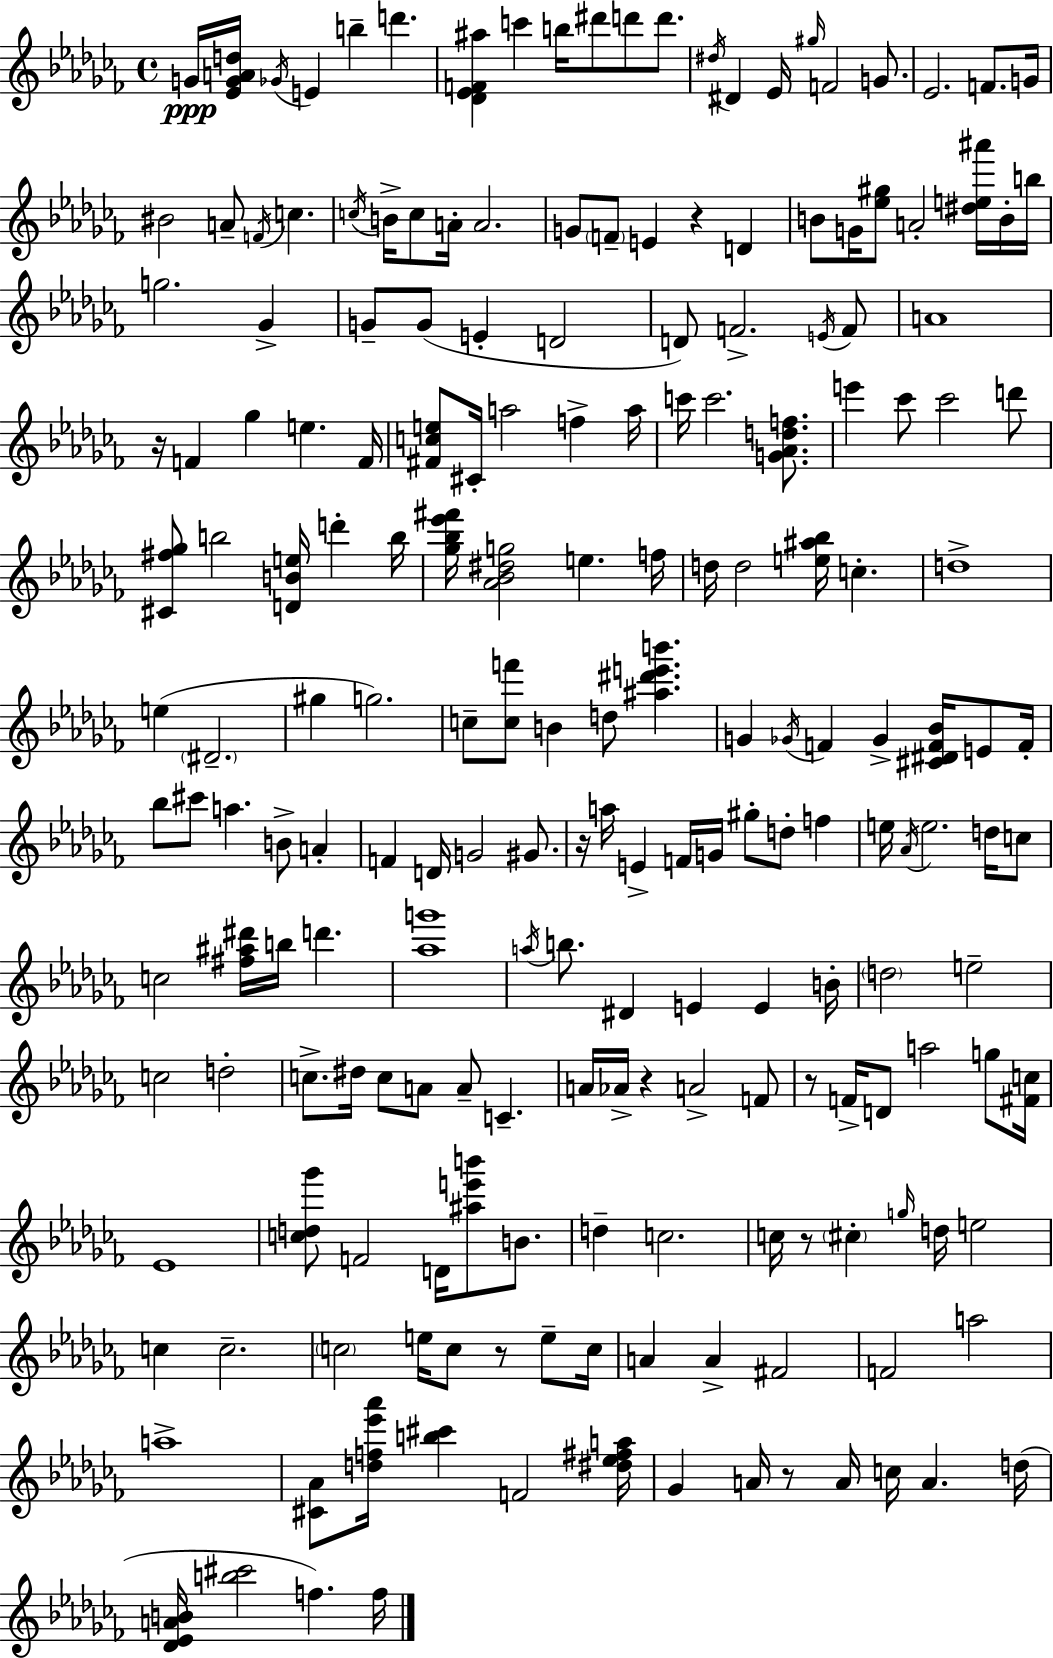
G4/s [Eb4,G4,A4,D5]/s {Gb4/s} E4/q B5/q D6/q. [Db4,Eb4,F4,A#5]/q C6/q B5/s D#6/e D6/e D6/e. {D#5/s} D#4/q Eb4/s {G#5/s} F4/h G4/e. Eb4/h. F4/e. G4/s B#4/h A4/e {F4/s} C5/q. {C5/s} B4/s C5/e A4/s A4/h. G4/e F4/e E4/q R/q D4/q B4/e G4/s [Eb5,G#5]/e A4/h [D#5,E5,A#6]/s B4/s B5/s G5/h. Gb4/q G4/e G4/e E4/q D4/h D4/e F4/h. {E4/s} F4/e A4/w R/s F4/q Gb5/q E5/q. F4/s [F#4,C5,E5]/e C#4/s A5/h F5/q A5/s C6/s C6/h. [G4,Ab4,D5,F5]/e. E6/q Cb6/e Cb6/h D6/e [C#4,F#5,Gb5]/e B5/h [D4,B4,E5]/s D6/q B5/s [Gb5,Bb5,Eb6,F#6]/s [Ab4,Bb4,D#5,G5]/h E5/q. F5/s D5/s D5/h [E5,A#5,Bb5]/s C5/q. D5/w E5/q D#4/h. G#5/q G5/h. C5/e [C5,F6]/e B4/q D5/e [A#5,D#6,E6,B6]/q. G4/q {Gb4/s} F4/q Gb4/q [C#4,D#4,F4,Bb4]/s E4/e F4/s Bb5/e C#6/e A5/q. B4/e A4/q F4/q D4/s G4/h G#4/e. R/s A5/s E4/q F4/s G4/s G#5/e D5/e F5/q E5/s {Ab4/s} E5/h. D5/s C5/e C5/h [F#5,A#5,D#6]/s B5/s D6/q. [Ab5,G6]/w {A5/s} B5/e. D#4/q E4/q E4/q B4/s D5/h E5/h C5/h D5/h C5/e. D#5/s C5/e A4/e A4/e C4/q. A4/s Ab4/s R/q A4/h F4/e R/e F4/s D4/e A5/h G5/e [F#4,C5]/s Eb4/w [C5,D5,Gb6]/e F4/h D4/s [A#5,E6,B6]/e B4/e. D5/q C5/h. C5/s R/e C#5/q {G5/s} D5/s E5/h C5/q C5/h. C5/h E5/s C5/e R/e E5/e C5/s A4/q A4/q F#4/h F4/h A5/h A5/w [C#4,Ab4]/e [D5,F5,Eb6,Ab6]/s [B5,C#6]/q F4/h [D#5,Eb5,F#5,A5]/s Gb4/q A4/s R/e A4/s C5/s A4/q. D5/s [Db4,Eb4,A4,B4]/s [B5,C#6]/h F5/q. F5/s